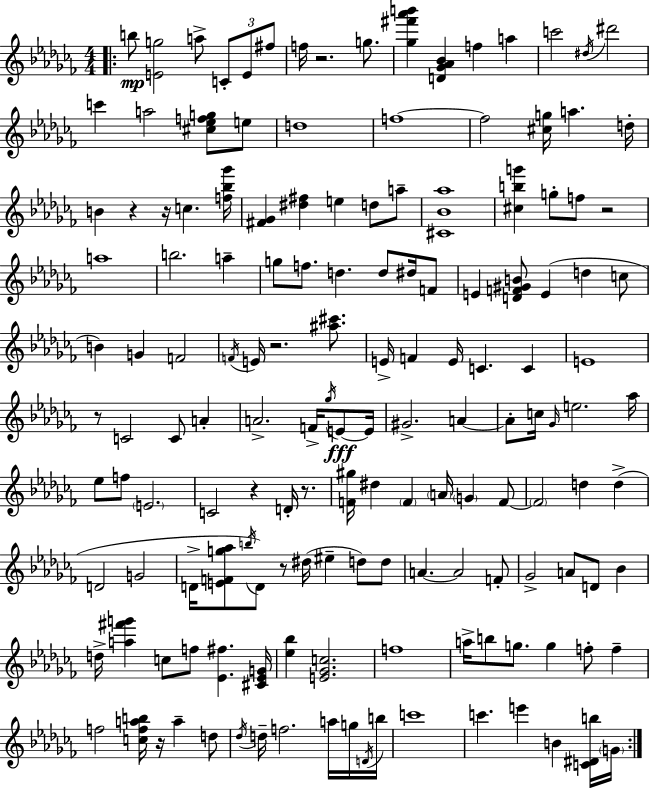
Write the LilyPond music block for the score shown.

{
  \clef treble
  \numericTimeSignature
  \time 4/4
  \key aes \minor
  \repeat volta 2 { \bar ".|:" b''8\mp <e' g''>2 a''8-> \tuplet 3/2 { c'8-. e'8 fis''8 } | f''16 r2. g''8. | <ges'' fis''' aes''' b'''>4 <d' ges' aes' bes'>4 f''4 a''4 | c'''2 \acciaccatura { dis''16 } dis'''2 | \break c'''4 a''2 <cis'' ees'' f'' g''>8 e''8 | d''1 | f''1~ | f''2 <cis'' g''>16 a''4. d''16-. | \break b'4 r4 r16 c''4. <f'' bes'' ges'''>16 | <fis' ges'>4 <dis'' fis''>4 e''4 d''8 a''8-- | <cis' bes' aes''>1 | <cis'' b'' g'''>4 g''8-. f''8 r2 | \break a''1 | b''2. a''4-- | g''8 f''8. d''4. d''8 dis''16 f'8 | e'4 <d' f' gis' b'>8 e'4( d''4 c''8 | \break b'4) g'4 f'2 | \acciaccatura { f'16 } e'16 r2. <ais'' cis'''>8. | e'16-> f'4 e'16 c'4. c'4 | e'1 | \break r8 c'2 c'8 a'4-. | a'2.-> f'16-> \acciaccatura { ges''16 } e'8~\fff e'16 | gis'2.-> a'4~ | a'8-. c''16 \grace { ges'16 } e''2. aes''16 | \break ees''8 f''8 \parenthesize e'2. | c'2 r4 d'16-. r8. | <f' gis''>16 dis''4 \parenthesize f'4 \parenthesize a'16 \parenthesize g'4 f'8~ | \parenthesize f'2 d''4 d''4->( | \break d'2 g'2 | d'16-> <e' f' g'' aes''>8 \acciaccatura { b''16 }) d'8 r8 dis''16( eis''4-- d''8) d''8 | a'4.~ a'2 f'8-. | ges'2-> a'8 d'8 bes'4 | \break d''16-> <a'' fis''' g'''>4 c''8 f''8 <ees' fis''>4. <cis' ees' g'>16 | <ees'' bes''>4 <e' ges' c''>2. | f''1 | a''16-> b''8 g''8. g''4 f''8-. f''4-- | \break f''2 <c'' f'' a'' b''>16 r16 a''4-- d''8 | \acciaccatura { des''16 } d''16-- f''2. a''16 g''16 \acciaccatura { d'16 } b''16 | c'''1 | c'''4. e'''4 b'4 <c' dis' b''>16 \parenthesize g'16 | \break }
}